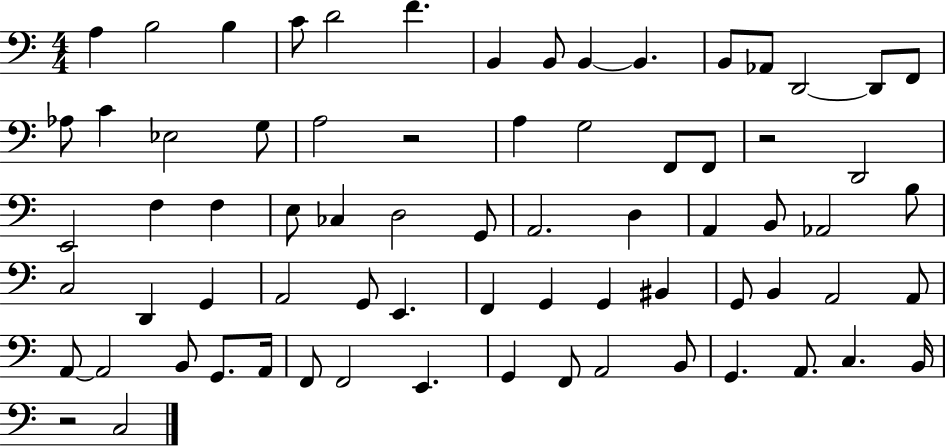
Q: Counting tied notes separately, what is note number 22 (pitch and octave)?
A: G3